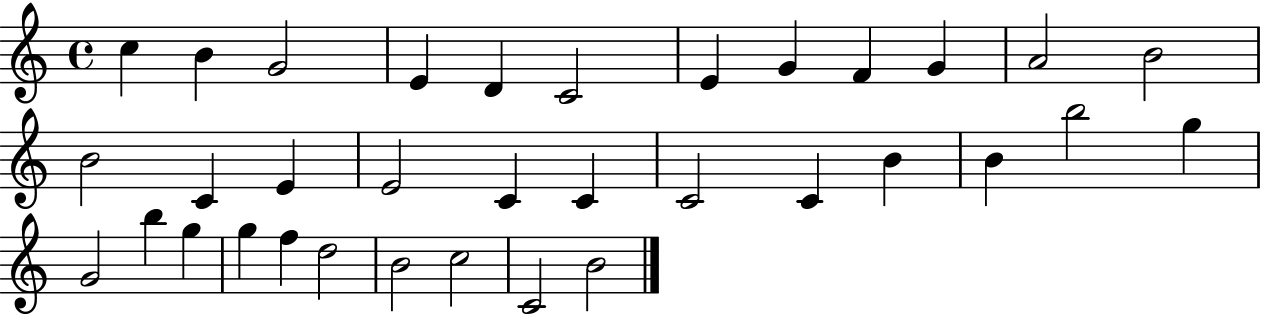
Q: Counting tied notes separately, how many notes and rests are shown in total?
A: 34